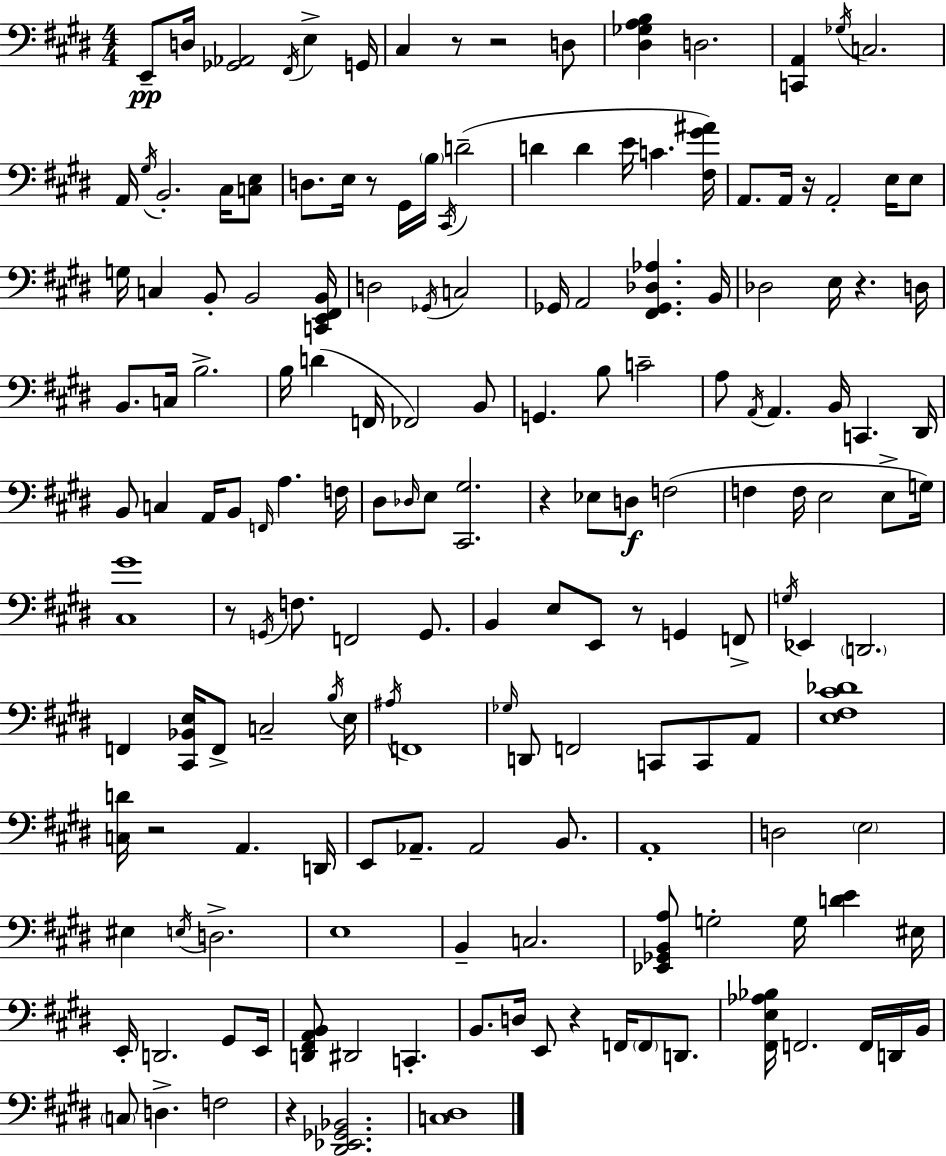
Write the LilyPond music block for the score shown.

{
  \clef bass
  \numericTimeSignature
  \time 4/4
  \key e \major
  e,8--\pp d16 <ges, aes,>2 \acciaccatura { fis,16 } e4-> g,16 | cis4 r8 r2 d8 | <dis ges a b>4 d2. | <c, a,>4 \acciaccatura { ges16 } c2. | \break a,16 \acciaccatura { gis16 } b,2.-. cis16 <c e>8 | d8. e16 r8 gis,16 \parenthesize b16 \acciaccatura { cis,16 } d'2--( | d'4 d'4 e'16 c'4. <fis gis' ais'>16) | a,8. a,16 r16 a,2-. e16 e8 | \break g16 c4 b,8-. b,2 <c, e, fis, b,>16 | d2 \acciaccatura { ges,16 } c2 | ges,16 a,2 <fis, ges, des aes>4. b,16 | des2 e16 r4. d16 | \break b,8. c16 b2.-> | b16 d'4( f,16 fes,2) b,8 | g,4. b8 c'2-- | a8 \acciaccatura { a,16 } a,4. b,16 c,4. dis,16 | \break b,8 c4 a,16 b,8 \grace { f,16 } a4. f16 | dis8 \grace { des16 } e8 <cis, gis>2. | r4 ees8 d8\f f2( | f4 f16 e2 e8-> g16) | \break <cis gis'>1 | r8 \acciaccatura { g,16 } f8. f,2 g,8. | b,4 e8 e,8 r8 g,4 f,8-> | \acciaccatura { g16 } ees,4 \parenthesize d,2. | \break f,4 <cis, bes, e>16 f,8-> c2-- \acciaccatura { b16 } e16 | \acciaccatura { ais16 } f,1 | \grace { ges16 } d,8 f,2 c,8 c,8 a,8 | <e fis cis' des'>1 | \break <c d'>16 r2 a,4. d,16 | e,8 aes,8.-- aes,2 b,8. | a,1-. | d2 \parenthesize e2 | \break eis4 \acciaccatura { e16 } d2.-> | e1 | b,4-- c2. | <ees, ges, b, a>8 g2-. g16 <d' e'>4 eis16 | \break e,16-. d,2. gis,8 e,16 | <d, fis, a, b,>8 dis,2 c,4.-. | b,8. d16 e,8 r4 f,16 \parenthesize f,8 d,8. | <fis, e aes bes>16 f,2. f,16 d,16 b,16 | \break \parenthesize c8 d4.-> f2 | r4 <dis, ees, ges, bes,>2. | <c dis>1 | \bar "|."
}